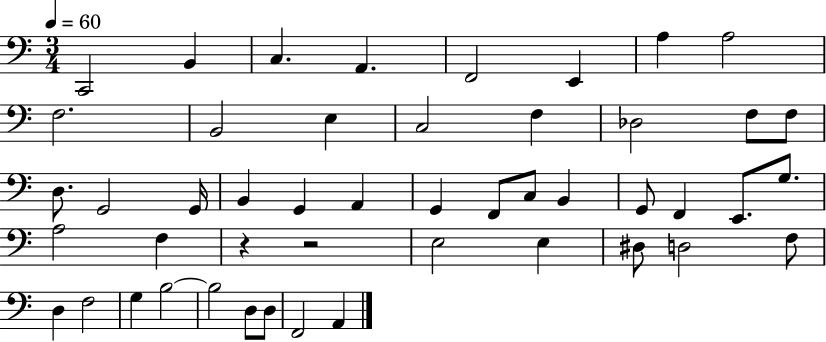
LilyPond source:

{
  \clef bass
  \numericTimeSignature
  \time 3/4
  \key c \major
  \tempo 4 = 60
  c,2 b,4 | c4. a,4. | f,2 e,4 | a4 a2 | \break f2. | b,2 e4 | c2 f4 | des2 f8 f8 | \break d8. g,2 g,16 | b,4 g,4 a,4 | g,4 f,8 c8 b,4 | g,8 f,4 e,8. g8. | \break a2 f4 | r4 r2 | e2 e4 | dis8 d2 f8 | \break d4 f2 | g4 b2~ | b2 d8 d8 | f,2 a,4 | \break \bar "|."
}